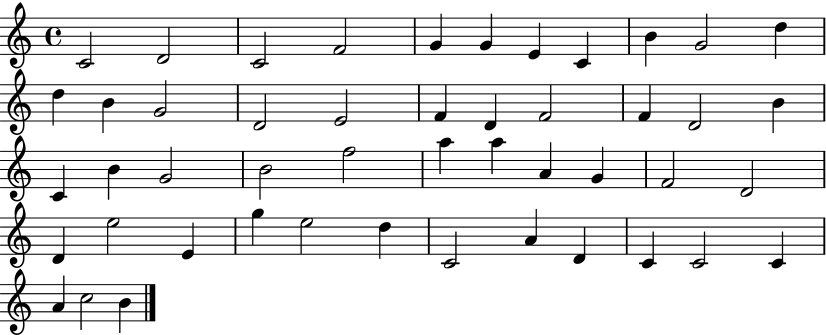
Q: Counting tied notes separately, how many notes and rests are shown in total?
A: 48